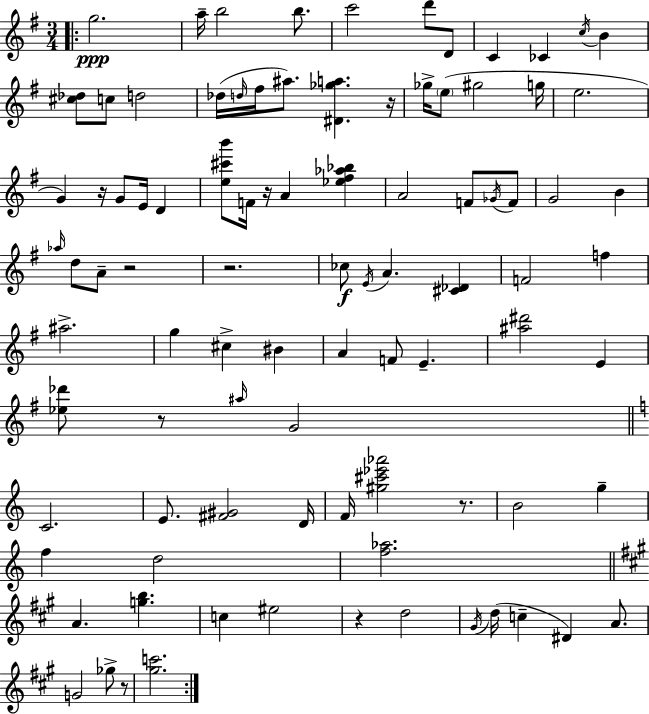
G5/h. A5/s B5/h B5/e. C6/h D6/e D4/e C4/q Cb4/q {C5/s} B4/q [C#5,Db5]/e C5/e D5/h Db5/s {D5/s} F#5/s A#5/e. [D#4,Gb5,A5]/q. R/s Gb5/s E5/e G#5/h G5/s E5/h. G4/q R/s G4/e E4/s D4/q [E5,C#6,B6]/e F4/s R/s A4/q [Eb5,F#5,Ab5,Bb5]/q A4/h F4/e {Gb4/s} F4/e G4/h B4/q {Ab5/s} D5/e A4/e R/h R/h. Cb5/e {E4/s} A4/q. [C#4,Db4]/q F4/h F5/q A#5/h. G5/q C#5/q B#4/q A4/q F4/e E4/q. [A#5,D#6]/h E4/q [Eb5,Db6]/e R/e {A#5/s} G4/h C4/h. E4/e. [F#4,G#4]/h D4/s F4/s [G#5,C#6,Eb6,Ab6]/h R/e. B4/h G5/q F5/q D5/h [F5,Ab5]/h. A4/q. [G5,B5]/q. C5/q E#5/h R/q D5/h {G#4/s} D5/s C5/q D#4/q A4/e. G4/h Gb5/e R/e [G#5,C6]/h.